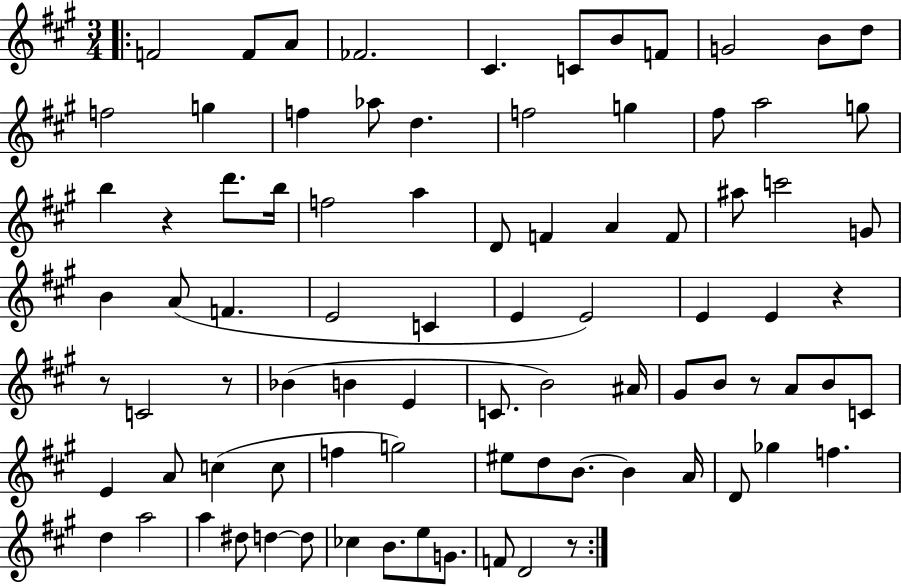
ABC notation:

X:1
T:
M:3/4
L:1/8
K:A
|: =F4 =F A | _F6 | C3 =C B =F | =G4 B d |
=f4 =g2 | =f2 _a d3 | =f4 =g2 | f a4 =g |
b2 z2 d'3/2 b/2 | =f4 a2 | D =F2 A2 =F | ^a =c'4 =G |
B2 (A =F3 | E4 =C2 | E2 E4) | E2 E2 z2 |
z =C4 z | (_B2 =B2 E2 | =C3/2 B4) ^A/2 | G B z A B =C |
E2 A (=c2 =c | =f2 =g4) | ^e d B3/2- B2 A/2 | D _g2 =f3 |
d2 a4 | a2 ^d =d2- =d | _c2 B3/2 e =G3/2 | =F D4 z :|